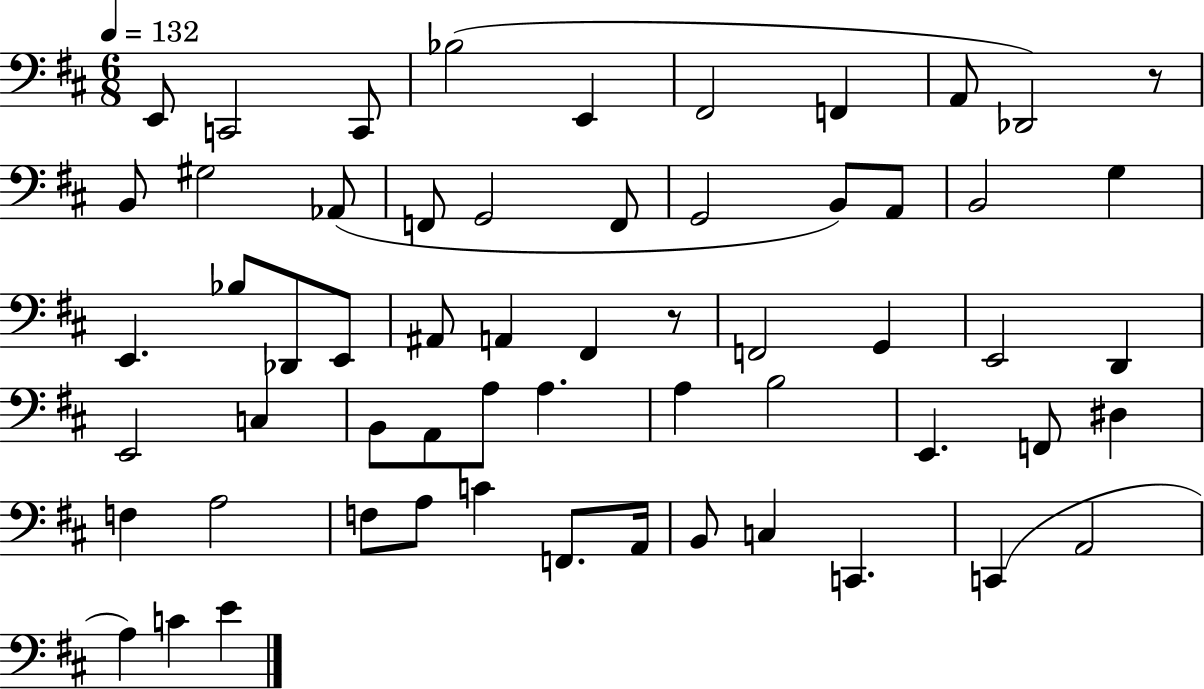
E2/e C2/h C2/e Bb3/h E2/q F#2/h F2/q A2/e Db2/h R/e B2/e G#3/h Ab2/e F2/e G2/h F2/e G2/h B2/e A2/e B2/h G3/q E2/q. Bb3/e Db2/e E2/e A#2/e A2/q F#2/q R/e F2/h G2/q E2/h D2/q E2/h C3/q B2/e A2/e A3/e A3/q. A3/q B3/h E2/q. F2/e D#3/q F3/q A3/h F3/e A3/e C4/q F2/e. A2/s B2/e C3/q C2/q. C2/q A2/h A3/q C4/q E4/q